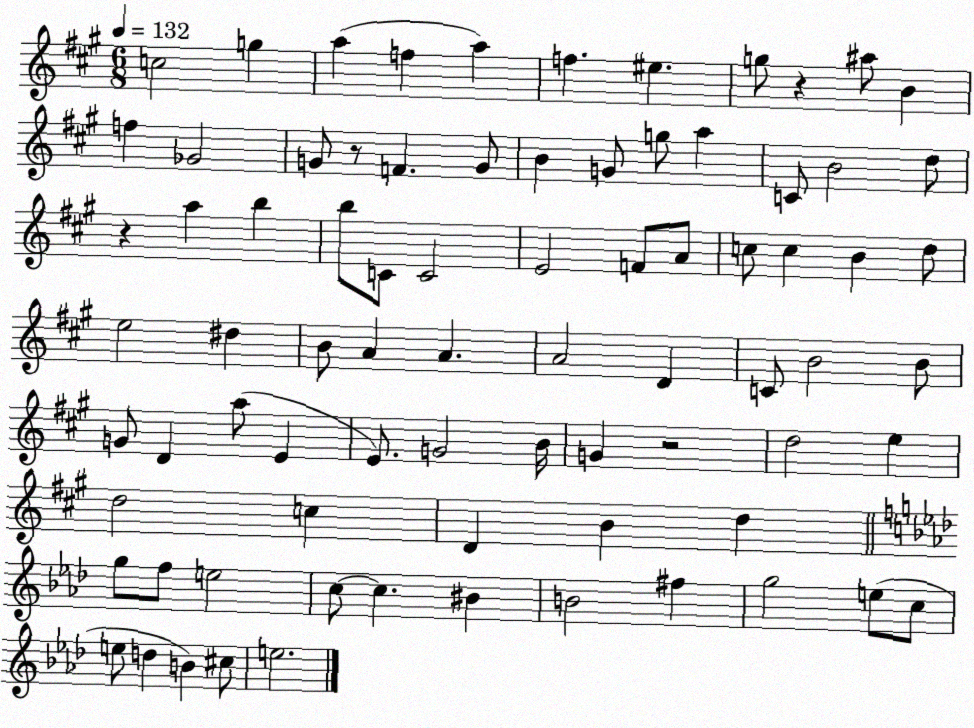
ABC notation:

X:1
T:
M:6/8
L:1/8
Q:1/4=132
K:A
=c4 =g2 | (a2 =f2 a2) | =f3 ^e3 | =g z2 ^a B2 |
=f2 _G4 | =G z =F3 =G | B2 =G =g a2 | =C B4 d |
z2 a2 b2 | b =C =C4 | E4 =F A | =c =c2 B2 d |
e4 ^d2 | B A2 A3 | A4 D2 | =C B4 B |
=G D2 (a E2 | E3/2) =G4 B/2 | =G2 z4 | d4 e2 |
d4 =c2 | D2 B2 d2 ||
K:Fm
g f =e4 | c- c3 ^B2 | =B4 ^f2 | g4 (=e c |
=e =d2 =B2) ^c | =e6 |]